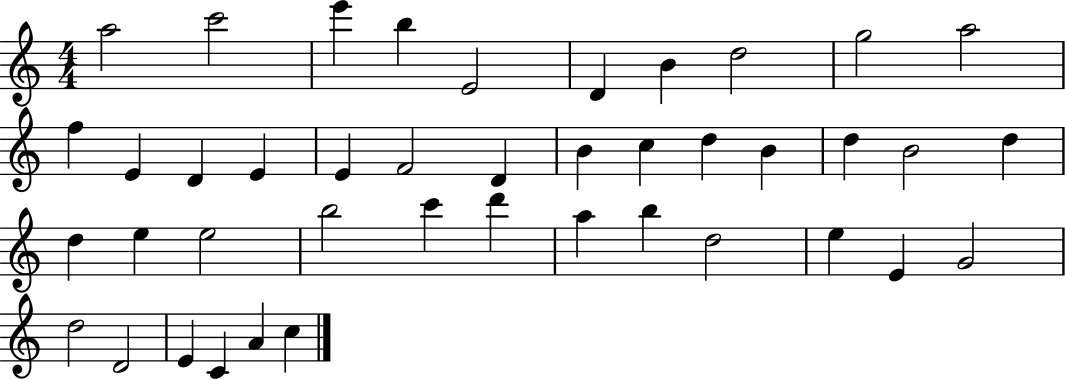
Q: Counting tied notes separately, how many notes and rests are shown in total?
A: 42